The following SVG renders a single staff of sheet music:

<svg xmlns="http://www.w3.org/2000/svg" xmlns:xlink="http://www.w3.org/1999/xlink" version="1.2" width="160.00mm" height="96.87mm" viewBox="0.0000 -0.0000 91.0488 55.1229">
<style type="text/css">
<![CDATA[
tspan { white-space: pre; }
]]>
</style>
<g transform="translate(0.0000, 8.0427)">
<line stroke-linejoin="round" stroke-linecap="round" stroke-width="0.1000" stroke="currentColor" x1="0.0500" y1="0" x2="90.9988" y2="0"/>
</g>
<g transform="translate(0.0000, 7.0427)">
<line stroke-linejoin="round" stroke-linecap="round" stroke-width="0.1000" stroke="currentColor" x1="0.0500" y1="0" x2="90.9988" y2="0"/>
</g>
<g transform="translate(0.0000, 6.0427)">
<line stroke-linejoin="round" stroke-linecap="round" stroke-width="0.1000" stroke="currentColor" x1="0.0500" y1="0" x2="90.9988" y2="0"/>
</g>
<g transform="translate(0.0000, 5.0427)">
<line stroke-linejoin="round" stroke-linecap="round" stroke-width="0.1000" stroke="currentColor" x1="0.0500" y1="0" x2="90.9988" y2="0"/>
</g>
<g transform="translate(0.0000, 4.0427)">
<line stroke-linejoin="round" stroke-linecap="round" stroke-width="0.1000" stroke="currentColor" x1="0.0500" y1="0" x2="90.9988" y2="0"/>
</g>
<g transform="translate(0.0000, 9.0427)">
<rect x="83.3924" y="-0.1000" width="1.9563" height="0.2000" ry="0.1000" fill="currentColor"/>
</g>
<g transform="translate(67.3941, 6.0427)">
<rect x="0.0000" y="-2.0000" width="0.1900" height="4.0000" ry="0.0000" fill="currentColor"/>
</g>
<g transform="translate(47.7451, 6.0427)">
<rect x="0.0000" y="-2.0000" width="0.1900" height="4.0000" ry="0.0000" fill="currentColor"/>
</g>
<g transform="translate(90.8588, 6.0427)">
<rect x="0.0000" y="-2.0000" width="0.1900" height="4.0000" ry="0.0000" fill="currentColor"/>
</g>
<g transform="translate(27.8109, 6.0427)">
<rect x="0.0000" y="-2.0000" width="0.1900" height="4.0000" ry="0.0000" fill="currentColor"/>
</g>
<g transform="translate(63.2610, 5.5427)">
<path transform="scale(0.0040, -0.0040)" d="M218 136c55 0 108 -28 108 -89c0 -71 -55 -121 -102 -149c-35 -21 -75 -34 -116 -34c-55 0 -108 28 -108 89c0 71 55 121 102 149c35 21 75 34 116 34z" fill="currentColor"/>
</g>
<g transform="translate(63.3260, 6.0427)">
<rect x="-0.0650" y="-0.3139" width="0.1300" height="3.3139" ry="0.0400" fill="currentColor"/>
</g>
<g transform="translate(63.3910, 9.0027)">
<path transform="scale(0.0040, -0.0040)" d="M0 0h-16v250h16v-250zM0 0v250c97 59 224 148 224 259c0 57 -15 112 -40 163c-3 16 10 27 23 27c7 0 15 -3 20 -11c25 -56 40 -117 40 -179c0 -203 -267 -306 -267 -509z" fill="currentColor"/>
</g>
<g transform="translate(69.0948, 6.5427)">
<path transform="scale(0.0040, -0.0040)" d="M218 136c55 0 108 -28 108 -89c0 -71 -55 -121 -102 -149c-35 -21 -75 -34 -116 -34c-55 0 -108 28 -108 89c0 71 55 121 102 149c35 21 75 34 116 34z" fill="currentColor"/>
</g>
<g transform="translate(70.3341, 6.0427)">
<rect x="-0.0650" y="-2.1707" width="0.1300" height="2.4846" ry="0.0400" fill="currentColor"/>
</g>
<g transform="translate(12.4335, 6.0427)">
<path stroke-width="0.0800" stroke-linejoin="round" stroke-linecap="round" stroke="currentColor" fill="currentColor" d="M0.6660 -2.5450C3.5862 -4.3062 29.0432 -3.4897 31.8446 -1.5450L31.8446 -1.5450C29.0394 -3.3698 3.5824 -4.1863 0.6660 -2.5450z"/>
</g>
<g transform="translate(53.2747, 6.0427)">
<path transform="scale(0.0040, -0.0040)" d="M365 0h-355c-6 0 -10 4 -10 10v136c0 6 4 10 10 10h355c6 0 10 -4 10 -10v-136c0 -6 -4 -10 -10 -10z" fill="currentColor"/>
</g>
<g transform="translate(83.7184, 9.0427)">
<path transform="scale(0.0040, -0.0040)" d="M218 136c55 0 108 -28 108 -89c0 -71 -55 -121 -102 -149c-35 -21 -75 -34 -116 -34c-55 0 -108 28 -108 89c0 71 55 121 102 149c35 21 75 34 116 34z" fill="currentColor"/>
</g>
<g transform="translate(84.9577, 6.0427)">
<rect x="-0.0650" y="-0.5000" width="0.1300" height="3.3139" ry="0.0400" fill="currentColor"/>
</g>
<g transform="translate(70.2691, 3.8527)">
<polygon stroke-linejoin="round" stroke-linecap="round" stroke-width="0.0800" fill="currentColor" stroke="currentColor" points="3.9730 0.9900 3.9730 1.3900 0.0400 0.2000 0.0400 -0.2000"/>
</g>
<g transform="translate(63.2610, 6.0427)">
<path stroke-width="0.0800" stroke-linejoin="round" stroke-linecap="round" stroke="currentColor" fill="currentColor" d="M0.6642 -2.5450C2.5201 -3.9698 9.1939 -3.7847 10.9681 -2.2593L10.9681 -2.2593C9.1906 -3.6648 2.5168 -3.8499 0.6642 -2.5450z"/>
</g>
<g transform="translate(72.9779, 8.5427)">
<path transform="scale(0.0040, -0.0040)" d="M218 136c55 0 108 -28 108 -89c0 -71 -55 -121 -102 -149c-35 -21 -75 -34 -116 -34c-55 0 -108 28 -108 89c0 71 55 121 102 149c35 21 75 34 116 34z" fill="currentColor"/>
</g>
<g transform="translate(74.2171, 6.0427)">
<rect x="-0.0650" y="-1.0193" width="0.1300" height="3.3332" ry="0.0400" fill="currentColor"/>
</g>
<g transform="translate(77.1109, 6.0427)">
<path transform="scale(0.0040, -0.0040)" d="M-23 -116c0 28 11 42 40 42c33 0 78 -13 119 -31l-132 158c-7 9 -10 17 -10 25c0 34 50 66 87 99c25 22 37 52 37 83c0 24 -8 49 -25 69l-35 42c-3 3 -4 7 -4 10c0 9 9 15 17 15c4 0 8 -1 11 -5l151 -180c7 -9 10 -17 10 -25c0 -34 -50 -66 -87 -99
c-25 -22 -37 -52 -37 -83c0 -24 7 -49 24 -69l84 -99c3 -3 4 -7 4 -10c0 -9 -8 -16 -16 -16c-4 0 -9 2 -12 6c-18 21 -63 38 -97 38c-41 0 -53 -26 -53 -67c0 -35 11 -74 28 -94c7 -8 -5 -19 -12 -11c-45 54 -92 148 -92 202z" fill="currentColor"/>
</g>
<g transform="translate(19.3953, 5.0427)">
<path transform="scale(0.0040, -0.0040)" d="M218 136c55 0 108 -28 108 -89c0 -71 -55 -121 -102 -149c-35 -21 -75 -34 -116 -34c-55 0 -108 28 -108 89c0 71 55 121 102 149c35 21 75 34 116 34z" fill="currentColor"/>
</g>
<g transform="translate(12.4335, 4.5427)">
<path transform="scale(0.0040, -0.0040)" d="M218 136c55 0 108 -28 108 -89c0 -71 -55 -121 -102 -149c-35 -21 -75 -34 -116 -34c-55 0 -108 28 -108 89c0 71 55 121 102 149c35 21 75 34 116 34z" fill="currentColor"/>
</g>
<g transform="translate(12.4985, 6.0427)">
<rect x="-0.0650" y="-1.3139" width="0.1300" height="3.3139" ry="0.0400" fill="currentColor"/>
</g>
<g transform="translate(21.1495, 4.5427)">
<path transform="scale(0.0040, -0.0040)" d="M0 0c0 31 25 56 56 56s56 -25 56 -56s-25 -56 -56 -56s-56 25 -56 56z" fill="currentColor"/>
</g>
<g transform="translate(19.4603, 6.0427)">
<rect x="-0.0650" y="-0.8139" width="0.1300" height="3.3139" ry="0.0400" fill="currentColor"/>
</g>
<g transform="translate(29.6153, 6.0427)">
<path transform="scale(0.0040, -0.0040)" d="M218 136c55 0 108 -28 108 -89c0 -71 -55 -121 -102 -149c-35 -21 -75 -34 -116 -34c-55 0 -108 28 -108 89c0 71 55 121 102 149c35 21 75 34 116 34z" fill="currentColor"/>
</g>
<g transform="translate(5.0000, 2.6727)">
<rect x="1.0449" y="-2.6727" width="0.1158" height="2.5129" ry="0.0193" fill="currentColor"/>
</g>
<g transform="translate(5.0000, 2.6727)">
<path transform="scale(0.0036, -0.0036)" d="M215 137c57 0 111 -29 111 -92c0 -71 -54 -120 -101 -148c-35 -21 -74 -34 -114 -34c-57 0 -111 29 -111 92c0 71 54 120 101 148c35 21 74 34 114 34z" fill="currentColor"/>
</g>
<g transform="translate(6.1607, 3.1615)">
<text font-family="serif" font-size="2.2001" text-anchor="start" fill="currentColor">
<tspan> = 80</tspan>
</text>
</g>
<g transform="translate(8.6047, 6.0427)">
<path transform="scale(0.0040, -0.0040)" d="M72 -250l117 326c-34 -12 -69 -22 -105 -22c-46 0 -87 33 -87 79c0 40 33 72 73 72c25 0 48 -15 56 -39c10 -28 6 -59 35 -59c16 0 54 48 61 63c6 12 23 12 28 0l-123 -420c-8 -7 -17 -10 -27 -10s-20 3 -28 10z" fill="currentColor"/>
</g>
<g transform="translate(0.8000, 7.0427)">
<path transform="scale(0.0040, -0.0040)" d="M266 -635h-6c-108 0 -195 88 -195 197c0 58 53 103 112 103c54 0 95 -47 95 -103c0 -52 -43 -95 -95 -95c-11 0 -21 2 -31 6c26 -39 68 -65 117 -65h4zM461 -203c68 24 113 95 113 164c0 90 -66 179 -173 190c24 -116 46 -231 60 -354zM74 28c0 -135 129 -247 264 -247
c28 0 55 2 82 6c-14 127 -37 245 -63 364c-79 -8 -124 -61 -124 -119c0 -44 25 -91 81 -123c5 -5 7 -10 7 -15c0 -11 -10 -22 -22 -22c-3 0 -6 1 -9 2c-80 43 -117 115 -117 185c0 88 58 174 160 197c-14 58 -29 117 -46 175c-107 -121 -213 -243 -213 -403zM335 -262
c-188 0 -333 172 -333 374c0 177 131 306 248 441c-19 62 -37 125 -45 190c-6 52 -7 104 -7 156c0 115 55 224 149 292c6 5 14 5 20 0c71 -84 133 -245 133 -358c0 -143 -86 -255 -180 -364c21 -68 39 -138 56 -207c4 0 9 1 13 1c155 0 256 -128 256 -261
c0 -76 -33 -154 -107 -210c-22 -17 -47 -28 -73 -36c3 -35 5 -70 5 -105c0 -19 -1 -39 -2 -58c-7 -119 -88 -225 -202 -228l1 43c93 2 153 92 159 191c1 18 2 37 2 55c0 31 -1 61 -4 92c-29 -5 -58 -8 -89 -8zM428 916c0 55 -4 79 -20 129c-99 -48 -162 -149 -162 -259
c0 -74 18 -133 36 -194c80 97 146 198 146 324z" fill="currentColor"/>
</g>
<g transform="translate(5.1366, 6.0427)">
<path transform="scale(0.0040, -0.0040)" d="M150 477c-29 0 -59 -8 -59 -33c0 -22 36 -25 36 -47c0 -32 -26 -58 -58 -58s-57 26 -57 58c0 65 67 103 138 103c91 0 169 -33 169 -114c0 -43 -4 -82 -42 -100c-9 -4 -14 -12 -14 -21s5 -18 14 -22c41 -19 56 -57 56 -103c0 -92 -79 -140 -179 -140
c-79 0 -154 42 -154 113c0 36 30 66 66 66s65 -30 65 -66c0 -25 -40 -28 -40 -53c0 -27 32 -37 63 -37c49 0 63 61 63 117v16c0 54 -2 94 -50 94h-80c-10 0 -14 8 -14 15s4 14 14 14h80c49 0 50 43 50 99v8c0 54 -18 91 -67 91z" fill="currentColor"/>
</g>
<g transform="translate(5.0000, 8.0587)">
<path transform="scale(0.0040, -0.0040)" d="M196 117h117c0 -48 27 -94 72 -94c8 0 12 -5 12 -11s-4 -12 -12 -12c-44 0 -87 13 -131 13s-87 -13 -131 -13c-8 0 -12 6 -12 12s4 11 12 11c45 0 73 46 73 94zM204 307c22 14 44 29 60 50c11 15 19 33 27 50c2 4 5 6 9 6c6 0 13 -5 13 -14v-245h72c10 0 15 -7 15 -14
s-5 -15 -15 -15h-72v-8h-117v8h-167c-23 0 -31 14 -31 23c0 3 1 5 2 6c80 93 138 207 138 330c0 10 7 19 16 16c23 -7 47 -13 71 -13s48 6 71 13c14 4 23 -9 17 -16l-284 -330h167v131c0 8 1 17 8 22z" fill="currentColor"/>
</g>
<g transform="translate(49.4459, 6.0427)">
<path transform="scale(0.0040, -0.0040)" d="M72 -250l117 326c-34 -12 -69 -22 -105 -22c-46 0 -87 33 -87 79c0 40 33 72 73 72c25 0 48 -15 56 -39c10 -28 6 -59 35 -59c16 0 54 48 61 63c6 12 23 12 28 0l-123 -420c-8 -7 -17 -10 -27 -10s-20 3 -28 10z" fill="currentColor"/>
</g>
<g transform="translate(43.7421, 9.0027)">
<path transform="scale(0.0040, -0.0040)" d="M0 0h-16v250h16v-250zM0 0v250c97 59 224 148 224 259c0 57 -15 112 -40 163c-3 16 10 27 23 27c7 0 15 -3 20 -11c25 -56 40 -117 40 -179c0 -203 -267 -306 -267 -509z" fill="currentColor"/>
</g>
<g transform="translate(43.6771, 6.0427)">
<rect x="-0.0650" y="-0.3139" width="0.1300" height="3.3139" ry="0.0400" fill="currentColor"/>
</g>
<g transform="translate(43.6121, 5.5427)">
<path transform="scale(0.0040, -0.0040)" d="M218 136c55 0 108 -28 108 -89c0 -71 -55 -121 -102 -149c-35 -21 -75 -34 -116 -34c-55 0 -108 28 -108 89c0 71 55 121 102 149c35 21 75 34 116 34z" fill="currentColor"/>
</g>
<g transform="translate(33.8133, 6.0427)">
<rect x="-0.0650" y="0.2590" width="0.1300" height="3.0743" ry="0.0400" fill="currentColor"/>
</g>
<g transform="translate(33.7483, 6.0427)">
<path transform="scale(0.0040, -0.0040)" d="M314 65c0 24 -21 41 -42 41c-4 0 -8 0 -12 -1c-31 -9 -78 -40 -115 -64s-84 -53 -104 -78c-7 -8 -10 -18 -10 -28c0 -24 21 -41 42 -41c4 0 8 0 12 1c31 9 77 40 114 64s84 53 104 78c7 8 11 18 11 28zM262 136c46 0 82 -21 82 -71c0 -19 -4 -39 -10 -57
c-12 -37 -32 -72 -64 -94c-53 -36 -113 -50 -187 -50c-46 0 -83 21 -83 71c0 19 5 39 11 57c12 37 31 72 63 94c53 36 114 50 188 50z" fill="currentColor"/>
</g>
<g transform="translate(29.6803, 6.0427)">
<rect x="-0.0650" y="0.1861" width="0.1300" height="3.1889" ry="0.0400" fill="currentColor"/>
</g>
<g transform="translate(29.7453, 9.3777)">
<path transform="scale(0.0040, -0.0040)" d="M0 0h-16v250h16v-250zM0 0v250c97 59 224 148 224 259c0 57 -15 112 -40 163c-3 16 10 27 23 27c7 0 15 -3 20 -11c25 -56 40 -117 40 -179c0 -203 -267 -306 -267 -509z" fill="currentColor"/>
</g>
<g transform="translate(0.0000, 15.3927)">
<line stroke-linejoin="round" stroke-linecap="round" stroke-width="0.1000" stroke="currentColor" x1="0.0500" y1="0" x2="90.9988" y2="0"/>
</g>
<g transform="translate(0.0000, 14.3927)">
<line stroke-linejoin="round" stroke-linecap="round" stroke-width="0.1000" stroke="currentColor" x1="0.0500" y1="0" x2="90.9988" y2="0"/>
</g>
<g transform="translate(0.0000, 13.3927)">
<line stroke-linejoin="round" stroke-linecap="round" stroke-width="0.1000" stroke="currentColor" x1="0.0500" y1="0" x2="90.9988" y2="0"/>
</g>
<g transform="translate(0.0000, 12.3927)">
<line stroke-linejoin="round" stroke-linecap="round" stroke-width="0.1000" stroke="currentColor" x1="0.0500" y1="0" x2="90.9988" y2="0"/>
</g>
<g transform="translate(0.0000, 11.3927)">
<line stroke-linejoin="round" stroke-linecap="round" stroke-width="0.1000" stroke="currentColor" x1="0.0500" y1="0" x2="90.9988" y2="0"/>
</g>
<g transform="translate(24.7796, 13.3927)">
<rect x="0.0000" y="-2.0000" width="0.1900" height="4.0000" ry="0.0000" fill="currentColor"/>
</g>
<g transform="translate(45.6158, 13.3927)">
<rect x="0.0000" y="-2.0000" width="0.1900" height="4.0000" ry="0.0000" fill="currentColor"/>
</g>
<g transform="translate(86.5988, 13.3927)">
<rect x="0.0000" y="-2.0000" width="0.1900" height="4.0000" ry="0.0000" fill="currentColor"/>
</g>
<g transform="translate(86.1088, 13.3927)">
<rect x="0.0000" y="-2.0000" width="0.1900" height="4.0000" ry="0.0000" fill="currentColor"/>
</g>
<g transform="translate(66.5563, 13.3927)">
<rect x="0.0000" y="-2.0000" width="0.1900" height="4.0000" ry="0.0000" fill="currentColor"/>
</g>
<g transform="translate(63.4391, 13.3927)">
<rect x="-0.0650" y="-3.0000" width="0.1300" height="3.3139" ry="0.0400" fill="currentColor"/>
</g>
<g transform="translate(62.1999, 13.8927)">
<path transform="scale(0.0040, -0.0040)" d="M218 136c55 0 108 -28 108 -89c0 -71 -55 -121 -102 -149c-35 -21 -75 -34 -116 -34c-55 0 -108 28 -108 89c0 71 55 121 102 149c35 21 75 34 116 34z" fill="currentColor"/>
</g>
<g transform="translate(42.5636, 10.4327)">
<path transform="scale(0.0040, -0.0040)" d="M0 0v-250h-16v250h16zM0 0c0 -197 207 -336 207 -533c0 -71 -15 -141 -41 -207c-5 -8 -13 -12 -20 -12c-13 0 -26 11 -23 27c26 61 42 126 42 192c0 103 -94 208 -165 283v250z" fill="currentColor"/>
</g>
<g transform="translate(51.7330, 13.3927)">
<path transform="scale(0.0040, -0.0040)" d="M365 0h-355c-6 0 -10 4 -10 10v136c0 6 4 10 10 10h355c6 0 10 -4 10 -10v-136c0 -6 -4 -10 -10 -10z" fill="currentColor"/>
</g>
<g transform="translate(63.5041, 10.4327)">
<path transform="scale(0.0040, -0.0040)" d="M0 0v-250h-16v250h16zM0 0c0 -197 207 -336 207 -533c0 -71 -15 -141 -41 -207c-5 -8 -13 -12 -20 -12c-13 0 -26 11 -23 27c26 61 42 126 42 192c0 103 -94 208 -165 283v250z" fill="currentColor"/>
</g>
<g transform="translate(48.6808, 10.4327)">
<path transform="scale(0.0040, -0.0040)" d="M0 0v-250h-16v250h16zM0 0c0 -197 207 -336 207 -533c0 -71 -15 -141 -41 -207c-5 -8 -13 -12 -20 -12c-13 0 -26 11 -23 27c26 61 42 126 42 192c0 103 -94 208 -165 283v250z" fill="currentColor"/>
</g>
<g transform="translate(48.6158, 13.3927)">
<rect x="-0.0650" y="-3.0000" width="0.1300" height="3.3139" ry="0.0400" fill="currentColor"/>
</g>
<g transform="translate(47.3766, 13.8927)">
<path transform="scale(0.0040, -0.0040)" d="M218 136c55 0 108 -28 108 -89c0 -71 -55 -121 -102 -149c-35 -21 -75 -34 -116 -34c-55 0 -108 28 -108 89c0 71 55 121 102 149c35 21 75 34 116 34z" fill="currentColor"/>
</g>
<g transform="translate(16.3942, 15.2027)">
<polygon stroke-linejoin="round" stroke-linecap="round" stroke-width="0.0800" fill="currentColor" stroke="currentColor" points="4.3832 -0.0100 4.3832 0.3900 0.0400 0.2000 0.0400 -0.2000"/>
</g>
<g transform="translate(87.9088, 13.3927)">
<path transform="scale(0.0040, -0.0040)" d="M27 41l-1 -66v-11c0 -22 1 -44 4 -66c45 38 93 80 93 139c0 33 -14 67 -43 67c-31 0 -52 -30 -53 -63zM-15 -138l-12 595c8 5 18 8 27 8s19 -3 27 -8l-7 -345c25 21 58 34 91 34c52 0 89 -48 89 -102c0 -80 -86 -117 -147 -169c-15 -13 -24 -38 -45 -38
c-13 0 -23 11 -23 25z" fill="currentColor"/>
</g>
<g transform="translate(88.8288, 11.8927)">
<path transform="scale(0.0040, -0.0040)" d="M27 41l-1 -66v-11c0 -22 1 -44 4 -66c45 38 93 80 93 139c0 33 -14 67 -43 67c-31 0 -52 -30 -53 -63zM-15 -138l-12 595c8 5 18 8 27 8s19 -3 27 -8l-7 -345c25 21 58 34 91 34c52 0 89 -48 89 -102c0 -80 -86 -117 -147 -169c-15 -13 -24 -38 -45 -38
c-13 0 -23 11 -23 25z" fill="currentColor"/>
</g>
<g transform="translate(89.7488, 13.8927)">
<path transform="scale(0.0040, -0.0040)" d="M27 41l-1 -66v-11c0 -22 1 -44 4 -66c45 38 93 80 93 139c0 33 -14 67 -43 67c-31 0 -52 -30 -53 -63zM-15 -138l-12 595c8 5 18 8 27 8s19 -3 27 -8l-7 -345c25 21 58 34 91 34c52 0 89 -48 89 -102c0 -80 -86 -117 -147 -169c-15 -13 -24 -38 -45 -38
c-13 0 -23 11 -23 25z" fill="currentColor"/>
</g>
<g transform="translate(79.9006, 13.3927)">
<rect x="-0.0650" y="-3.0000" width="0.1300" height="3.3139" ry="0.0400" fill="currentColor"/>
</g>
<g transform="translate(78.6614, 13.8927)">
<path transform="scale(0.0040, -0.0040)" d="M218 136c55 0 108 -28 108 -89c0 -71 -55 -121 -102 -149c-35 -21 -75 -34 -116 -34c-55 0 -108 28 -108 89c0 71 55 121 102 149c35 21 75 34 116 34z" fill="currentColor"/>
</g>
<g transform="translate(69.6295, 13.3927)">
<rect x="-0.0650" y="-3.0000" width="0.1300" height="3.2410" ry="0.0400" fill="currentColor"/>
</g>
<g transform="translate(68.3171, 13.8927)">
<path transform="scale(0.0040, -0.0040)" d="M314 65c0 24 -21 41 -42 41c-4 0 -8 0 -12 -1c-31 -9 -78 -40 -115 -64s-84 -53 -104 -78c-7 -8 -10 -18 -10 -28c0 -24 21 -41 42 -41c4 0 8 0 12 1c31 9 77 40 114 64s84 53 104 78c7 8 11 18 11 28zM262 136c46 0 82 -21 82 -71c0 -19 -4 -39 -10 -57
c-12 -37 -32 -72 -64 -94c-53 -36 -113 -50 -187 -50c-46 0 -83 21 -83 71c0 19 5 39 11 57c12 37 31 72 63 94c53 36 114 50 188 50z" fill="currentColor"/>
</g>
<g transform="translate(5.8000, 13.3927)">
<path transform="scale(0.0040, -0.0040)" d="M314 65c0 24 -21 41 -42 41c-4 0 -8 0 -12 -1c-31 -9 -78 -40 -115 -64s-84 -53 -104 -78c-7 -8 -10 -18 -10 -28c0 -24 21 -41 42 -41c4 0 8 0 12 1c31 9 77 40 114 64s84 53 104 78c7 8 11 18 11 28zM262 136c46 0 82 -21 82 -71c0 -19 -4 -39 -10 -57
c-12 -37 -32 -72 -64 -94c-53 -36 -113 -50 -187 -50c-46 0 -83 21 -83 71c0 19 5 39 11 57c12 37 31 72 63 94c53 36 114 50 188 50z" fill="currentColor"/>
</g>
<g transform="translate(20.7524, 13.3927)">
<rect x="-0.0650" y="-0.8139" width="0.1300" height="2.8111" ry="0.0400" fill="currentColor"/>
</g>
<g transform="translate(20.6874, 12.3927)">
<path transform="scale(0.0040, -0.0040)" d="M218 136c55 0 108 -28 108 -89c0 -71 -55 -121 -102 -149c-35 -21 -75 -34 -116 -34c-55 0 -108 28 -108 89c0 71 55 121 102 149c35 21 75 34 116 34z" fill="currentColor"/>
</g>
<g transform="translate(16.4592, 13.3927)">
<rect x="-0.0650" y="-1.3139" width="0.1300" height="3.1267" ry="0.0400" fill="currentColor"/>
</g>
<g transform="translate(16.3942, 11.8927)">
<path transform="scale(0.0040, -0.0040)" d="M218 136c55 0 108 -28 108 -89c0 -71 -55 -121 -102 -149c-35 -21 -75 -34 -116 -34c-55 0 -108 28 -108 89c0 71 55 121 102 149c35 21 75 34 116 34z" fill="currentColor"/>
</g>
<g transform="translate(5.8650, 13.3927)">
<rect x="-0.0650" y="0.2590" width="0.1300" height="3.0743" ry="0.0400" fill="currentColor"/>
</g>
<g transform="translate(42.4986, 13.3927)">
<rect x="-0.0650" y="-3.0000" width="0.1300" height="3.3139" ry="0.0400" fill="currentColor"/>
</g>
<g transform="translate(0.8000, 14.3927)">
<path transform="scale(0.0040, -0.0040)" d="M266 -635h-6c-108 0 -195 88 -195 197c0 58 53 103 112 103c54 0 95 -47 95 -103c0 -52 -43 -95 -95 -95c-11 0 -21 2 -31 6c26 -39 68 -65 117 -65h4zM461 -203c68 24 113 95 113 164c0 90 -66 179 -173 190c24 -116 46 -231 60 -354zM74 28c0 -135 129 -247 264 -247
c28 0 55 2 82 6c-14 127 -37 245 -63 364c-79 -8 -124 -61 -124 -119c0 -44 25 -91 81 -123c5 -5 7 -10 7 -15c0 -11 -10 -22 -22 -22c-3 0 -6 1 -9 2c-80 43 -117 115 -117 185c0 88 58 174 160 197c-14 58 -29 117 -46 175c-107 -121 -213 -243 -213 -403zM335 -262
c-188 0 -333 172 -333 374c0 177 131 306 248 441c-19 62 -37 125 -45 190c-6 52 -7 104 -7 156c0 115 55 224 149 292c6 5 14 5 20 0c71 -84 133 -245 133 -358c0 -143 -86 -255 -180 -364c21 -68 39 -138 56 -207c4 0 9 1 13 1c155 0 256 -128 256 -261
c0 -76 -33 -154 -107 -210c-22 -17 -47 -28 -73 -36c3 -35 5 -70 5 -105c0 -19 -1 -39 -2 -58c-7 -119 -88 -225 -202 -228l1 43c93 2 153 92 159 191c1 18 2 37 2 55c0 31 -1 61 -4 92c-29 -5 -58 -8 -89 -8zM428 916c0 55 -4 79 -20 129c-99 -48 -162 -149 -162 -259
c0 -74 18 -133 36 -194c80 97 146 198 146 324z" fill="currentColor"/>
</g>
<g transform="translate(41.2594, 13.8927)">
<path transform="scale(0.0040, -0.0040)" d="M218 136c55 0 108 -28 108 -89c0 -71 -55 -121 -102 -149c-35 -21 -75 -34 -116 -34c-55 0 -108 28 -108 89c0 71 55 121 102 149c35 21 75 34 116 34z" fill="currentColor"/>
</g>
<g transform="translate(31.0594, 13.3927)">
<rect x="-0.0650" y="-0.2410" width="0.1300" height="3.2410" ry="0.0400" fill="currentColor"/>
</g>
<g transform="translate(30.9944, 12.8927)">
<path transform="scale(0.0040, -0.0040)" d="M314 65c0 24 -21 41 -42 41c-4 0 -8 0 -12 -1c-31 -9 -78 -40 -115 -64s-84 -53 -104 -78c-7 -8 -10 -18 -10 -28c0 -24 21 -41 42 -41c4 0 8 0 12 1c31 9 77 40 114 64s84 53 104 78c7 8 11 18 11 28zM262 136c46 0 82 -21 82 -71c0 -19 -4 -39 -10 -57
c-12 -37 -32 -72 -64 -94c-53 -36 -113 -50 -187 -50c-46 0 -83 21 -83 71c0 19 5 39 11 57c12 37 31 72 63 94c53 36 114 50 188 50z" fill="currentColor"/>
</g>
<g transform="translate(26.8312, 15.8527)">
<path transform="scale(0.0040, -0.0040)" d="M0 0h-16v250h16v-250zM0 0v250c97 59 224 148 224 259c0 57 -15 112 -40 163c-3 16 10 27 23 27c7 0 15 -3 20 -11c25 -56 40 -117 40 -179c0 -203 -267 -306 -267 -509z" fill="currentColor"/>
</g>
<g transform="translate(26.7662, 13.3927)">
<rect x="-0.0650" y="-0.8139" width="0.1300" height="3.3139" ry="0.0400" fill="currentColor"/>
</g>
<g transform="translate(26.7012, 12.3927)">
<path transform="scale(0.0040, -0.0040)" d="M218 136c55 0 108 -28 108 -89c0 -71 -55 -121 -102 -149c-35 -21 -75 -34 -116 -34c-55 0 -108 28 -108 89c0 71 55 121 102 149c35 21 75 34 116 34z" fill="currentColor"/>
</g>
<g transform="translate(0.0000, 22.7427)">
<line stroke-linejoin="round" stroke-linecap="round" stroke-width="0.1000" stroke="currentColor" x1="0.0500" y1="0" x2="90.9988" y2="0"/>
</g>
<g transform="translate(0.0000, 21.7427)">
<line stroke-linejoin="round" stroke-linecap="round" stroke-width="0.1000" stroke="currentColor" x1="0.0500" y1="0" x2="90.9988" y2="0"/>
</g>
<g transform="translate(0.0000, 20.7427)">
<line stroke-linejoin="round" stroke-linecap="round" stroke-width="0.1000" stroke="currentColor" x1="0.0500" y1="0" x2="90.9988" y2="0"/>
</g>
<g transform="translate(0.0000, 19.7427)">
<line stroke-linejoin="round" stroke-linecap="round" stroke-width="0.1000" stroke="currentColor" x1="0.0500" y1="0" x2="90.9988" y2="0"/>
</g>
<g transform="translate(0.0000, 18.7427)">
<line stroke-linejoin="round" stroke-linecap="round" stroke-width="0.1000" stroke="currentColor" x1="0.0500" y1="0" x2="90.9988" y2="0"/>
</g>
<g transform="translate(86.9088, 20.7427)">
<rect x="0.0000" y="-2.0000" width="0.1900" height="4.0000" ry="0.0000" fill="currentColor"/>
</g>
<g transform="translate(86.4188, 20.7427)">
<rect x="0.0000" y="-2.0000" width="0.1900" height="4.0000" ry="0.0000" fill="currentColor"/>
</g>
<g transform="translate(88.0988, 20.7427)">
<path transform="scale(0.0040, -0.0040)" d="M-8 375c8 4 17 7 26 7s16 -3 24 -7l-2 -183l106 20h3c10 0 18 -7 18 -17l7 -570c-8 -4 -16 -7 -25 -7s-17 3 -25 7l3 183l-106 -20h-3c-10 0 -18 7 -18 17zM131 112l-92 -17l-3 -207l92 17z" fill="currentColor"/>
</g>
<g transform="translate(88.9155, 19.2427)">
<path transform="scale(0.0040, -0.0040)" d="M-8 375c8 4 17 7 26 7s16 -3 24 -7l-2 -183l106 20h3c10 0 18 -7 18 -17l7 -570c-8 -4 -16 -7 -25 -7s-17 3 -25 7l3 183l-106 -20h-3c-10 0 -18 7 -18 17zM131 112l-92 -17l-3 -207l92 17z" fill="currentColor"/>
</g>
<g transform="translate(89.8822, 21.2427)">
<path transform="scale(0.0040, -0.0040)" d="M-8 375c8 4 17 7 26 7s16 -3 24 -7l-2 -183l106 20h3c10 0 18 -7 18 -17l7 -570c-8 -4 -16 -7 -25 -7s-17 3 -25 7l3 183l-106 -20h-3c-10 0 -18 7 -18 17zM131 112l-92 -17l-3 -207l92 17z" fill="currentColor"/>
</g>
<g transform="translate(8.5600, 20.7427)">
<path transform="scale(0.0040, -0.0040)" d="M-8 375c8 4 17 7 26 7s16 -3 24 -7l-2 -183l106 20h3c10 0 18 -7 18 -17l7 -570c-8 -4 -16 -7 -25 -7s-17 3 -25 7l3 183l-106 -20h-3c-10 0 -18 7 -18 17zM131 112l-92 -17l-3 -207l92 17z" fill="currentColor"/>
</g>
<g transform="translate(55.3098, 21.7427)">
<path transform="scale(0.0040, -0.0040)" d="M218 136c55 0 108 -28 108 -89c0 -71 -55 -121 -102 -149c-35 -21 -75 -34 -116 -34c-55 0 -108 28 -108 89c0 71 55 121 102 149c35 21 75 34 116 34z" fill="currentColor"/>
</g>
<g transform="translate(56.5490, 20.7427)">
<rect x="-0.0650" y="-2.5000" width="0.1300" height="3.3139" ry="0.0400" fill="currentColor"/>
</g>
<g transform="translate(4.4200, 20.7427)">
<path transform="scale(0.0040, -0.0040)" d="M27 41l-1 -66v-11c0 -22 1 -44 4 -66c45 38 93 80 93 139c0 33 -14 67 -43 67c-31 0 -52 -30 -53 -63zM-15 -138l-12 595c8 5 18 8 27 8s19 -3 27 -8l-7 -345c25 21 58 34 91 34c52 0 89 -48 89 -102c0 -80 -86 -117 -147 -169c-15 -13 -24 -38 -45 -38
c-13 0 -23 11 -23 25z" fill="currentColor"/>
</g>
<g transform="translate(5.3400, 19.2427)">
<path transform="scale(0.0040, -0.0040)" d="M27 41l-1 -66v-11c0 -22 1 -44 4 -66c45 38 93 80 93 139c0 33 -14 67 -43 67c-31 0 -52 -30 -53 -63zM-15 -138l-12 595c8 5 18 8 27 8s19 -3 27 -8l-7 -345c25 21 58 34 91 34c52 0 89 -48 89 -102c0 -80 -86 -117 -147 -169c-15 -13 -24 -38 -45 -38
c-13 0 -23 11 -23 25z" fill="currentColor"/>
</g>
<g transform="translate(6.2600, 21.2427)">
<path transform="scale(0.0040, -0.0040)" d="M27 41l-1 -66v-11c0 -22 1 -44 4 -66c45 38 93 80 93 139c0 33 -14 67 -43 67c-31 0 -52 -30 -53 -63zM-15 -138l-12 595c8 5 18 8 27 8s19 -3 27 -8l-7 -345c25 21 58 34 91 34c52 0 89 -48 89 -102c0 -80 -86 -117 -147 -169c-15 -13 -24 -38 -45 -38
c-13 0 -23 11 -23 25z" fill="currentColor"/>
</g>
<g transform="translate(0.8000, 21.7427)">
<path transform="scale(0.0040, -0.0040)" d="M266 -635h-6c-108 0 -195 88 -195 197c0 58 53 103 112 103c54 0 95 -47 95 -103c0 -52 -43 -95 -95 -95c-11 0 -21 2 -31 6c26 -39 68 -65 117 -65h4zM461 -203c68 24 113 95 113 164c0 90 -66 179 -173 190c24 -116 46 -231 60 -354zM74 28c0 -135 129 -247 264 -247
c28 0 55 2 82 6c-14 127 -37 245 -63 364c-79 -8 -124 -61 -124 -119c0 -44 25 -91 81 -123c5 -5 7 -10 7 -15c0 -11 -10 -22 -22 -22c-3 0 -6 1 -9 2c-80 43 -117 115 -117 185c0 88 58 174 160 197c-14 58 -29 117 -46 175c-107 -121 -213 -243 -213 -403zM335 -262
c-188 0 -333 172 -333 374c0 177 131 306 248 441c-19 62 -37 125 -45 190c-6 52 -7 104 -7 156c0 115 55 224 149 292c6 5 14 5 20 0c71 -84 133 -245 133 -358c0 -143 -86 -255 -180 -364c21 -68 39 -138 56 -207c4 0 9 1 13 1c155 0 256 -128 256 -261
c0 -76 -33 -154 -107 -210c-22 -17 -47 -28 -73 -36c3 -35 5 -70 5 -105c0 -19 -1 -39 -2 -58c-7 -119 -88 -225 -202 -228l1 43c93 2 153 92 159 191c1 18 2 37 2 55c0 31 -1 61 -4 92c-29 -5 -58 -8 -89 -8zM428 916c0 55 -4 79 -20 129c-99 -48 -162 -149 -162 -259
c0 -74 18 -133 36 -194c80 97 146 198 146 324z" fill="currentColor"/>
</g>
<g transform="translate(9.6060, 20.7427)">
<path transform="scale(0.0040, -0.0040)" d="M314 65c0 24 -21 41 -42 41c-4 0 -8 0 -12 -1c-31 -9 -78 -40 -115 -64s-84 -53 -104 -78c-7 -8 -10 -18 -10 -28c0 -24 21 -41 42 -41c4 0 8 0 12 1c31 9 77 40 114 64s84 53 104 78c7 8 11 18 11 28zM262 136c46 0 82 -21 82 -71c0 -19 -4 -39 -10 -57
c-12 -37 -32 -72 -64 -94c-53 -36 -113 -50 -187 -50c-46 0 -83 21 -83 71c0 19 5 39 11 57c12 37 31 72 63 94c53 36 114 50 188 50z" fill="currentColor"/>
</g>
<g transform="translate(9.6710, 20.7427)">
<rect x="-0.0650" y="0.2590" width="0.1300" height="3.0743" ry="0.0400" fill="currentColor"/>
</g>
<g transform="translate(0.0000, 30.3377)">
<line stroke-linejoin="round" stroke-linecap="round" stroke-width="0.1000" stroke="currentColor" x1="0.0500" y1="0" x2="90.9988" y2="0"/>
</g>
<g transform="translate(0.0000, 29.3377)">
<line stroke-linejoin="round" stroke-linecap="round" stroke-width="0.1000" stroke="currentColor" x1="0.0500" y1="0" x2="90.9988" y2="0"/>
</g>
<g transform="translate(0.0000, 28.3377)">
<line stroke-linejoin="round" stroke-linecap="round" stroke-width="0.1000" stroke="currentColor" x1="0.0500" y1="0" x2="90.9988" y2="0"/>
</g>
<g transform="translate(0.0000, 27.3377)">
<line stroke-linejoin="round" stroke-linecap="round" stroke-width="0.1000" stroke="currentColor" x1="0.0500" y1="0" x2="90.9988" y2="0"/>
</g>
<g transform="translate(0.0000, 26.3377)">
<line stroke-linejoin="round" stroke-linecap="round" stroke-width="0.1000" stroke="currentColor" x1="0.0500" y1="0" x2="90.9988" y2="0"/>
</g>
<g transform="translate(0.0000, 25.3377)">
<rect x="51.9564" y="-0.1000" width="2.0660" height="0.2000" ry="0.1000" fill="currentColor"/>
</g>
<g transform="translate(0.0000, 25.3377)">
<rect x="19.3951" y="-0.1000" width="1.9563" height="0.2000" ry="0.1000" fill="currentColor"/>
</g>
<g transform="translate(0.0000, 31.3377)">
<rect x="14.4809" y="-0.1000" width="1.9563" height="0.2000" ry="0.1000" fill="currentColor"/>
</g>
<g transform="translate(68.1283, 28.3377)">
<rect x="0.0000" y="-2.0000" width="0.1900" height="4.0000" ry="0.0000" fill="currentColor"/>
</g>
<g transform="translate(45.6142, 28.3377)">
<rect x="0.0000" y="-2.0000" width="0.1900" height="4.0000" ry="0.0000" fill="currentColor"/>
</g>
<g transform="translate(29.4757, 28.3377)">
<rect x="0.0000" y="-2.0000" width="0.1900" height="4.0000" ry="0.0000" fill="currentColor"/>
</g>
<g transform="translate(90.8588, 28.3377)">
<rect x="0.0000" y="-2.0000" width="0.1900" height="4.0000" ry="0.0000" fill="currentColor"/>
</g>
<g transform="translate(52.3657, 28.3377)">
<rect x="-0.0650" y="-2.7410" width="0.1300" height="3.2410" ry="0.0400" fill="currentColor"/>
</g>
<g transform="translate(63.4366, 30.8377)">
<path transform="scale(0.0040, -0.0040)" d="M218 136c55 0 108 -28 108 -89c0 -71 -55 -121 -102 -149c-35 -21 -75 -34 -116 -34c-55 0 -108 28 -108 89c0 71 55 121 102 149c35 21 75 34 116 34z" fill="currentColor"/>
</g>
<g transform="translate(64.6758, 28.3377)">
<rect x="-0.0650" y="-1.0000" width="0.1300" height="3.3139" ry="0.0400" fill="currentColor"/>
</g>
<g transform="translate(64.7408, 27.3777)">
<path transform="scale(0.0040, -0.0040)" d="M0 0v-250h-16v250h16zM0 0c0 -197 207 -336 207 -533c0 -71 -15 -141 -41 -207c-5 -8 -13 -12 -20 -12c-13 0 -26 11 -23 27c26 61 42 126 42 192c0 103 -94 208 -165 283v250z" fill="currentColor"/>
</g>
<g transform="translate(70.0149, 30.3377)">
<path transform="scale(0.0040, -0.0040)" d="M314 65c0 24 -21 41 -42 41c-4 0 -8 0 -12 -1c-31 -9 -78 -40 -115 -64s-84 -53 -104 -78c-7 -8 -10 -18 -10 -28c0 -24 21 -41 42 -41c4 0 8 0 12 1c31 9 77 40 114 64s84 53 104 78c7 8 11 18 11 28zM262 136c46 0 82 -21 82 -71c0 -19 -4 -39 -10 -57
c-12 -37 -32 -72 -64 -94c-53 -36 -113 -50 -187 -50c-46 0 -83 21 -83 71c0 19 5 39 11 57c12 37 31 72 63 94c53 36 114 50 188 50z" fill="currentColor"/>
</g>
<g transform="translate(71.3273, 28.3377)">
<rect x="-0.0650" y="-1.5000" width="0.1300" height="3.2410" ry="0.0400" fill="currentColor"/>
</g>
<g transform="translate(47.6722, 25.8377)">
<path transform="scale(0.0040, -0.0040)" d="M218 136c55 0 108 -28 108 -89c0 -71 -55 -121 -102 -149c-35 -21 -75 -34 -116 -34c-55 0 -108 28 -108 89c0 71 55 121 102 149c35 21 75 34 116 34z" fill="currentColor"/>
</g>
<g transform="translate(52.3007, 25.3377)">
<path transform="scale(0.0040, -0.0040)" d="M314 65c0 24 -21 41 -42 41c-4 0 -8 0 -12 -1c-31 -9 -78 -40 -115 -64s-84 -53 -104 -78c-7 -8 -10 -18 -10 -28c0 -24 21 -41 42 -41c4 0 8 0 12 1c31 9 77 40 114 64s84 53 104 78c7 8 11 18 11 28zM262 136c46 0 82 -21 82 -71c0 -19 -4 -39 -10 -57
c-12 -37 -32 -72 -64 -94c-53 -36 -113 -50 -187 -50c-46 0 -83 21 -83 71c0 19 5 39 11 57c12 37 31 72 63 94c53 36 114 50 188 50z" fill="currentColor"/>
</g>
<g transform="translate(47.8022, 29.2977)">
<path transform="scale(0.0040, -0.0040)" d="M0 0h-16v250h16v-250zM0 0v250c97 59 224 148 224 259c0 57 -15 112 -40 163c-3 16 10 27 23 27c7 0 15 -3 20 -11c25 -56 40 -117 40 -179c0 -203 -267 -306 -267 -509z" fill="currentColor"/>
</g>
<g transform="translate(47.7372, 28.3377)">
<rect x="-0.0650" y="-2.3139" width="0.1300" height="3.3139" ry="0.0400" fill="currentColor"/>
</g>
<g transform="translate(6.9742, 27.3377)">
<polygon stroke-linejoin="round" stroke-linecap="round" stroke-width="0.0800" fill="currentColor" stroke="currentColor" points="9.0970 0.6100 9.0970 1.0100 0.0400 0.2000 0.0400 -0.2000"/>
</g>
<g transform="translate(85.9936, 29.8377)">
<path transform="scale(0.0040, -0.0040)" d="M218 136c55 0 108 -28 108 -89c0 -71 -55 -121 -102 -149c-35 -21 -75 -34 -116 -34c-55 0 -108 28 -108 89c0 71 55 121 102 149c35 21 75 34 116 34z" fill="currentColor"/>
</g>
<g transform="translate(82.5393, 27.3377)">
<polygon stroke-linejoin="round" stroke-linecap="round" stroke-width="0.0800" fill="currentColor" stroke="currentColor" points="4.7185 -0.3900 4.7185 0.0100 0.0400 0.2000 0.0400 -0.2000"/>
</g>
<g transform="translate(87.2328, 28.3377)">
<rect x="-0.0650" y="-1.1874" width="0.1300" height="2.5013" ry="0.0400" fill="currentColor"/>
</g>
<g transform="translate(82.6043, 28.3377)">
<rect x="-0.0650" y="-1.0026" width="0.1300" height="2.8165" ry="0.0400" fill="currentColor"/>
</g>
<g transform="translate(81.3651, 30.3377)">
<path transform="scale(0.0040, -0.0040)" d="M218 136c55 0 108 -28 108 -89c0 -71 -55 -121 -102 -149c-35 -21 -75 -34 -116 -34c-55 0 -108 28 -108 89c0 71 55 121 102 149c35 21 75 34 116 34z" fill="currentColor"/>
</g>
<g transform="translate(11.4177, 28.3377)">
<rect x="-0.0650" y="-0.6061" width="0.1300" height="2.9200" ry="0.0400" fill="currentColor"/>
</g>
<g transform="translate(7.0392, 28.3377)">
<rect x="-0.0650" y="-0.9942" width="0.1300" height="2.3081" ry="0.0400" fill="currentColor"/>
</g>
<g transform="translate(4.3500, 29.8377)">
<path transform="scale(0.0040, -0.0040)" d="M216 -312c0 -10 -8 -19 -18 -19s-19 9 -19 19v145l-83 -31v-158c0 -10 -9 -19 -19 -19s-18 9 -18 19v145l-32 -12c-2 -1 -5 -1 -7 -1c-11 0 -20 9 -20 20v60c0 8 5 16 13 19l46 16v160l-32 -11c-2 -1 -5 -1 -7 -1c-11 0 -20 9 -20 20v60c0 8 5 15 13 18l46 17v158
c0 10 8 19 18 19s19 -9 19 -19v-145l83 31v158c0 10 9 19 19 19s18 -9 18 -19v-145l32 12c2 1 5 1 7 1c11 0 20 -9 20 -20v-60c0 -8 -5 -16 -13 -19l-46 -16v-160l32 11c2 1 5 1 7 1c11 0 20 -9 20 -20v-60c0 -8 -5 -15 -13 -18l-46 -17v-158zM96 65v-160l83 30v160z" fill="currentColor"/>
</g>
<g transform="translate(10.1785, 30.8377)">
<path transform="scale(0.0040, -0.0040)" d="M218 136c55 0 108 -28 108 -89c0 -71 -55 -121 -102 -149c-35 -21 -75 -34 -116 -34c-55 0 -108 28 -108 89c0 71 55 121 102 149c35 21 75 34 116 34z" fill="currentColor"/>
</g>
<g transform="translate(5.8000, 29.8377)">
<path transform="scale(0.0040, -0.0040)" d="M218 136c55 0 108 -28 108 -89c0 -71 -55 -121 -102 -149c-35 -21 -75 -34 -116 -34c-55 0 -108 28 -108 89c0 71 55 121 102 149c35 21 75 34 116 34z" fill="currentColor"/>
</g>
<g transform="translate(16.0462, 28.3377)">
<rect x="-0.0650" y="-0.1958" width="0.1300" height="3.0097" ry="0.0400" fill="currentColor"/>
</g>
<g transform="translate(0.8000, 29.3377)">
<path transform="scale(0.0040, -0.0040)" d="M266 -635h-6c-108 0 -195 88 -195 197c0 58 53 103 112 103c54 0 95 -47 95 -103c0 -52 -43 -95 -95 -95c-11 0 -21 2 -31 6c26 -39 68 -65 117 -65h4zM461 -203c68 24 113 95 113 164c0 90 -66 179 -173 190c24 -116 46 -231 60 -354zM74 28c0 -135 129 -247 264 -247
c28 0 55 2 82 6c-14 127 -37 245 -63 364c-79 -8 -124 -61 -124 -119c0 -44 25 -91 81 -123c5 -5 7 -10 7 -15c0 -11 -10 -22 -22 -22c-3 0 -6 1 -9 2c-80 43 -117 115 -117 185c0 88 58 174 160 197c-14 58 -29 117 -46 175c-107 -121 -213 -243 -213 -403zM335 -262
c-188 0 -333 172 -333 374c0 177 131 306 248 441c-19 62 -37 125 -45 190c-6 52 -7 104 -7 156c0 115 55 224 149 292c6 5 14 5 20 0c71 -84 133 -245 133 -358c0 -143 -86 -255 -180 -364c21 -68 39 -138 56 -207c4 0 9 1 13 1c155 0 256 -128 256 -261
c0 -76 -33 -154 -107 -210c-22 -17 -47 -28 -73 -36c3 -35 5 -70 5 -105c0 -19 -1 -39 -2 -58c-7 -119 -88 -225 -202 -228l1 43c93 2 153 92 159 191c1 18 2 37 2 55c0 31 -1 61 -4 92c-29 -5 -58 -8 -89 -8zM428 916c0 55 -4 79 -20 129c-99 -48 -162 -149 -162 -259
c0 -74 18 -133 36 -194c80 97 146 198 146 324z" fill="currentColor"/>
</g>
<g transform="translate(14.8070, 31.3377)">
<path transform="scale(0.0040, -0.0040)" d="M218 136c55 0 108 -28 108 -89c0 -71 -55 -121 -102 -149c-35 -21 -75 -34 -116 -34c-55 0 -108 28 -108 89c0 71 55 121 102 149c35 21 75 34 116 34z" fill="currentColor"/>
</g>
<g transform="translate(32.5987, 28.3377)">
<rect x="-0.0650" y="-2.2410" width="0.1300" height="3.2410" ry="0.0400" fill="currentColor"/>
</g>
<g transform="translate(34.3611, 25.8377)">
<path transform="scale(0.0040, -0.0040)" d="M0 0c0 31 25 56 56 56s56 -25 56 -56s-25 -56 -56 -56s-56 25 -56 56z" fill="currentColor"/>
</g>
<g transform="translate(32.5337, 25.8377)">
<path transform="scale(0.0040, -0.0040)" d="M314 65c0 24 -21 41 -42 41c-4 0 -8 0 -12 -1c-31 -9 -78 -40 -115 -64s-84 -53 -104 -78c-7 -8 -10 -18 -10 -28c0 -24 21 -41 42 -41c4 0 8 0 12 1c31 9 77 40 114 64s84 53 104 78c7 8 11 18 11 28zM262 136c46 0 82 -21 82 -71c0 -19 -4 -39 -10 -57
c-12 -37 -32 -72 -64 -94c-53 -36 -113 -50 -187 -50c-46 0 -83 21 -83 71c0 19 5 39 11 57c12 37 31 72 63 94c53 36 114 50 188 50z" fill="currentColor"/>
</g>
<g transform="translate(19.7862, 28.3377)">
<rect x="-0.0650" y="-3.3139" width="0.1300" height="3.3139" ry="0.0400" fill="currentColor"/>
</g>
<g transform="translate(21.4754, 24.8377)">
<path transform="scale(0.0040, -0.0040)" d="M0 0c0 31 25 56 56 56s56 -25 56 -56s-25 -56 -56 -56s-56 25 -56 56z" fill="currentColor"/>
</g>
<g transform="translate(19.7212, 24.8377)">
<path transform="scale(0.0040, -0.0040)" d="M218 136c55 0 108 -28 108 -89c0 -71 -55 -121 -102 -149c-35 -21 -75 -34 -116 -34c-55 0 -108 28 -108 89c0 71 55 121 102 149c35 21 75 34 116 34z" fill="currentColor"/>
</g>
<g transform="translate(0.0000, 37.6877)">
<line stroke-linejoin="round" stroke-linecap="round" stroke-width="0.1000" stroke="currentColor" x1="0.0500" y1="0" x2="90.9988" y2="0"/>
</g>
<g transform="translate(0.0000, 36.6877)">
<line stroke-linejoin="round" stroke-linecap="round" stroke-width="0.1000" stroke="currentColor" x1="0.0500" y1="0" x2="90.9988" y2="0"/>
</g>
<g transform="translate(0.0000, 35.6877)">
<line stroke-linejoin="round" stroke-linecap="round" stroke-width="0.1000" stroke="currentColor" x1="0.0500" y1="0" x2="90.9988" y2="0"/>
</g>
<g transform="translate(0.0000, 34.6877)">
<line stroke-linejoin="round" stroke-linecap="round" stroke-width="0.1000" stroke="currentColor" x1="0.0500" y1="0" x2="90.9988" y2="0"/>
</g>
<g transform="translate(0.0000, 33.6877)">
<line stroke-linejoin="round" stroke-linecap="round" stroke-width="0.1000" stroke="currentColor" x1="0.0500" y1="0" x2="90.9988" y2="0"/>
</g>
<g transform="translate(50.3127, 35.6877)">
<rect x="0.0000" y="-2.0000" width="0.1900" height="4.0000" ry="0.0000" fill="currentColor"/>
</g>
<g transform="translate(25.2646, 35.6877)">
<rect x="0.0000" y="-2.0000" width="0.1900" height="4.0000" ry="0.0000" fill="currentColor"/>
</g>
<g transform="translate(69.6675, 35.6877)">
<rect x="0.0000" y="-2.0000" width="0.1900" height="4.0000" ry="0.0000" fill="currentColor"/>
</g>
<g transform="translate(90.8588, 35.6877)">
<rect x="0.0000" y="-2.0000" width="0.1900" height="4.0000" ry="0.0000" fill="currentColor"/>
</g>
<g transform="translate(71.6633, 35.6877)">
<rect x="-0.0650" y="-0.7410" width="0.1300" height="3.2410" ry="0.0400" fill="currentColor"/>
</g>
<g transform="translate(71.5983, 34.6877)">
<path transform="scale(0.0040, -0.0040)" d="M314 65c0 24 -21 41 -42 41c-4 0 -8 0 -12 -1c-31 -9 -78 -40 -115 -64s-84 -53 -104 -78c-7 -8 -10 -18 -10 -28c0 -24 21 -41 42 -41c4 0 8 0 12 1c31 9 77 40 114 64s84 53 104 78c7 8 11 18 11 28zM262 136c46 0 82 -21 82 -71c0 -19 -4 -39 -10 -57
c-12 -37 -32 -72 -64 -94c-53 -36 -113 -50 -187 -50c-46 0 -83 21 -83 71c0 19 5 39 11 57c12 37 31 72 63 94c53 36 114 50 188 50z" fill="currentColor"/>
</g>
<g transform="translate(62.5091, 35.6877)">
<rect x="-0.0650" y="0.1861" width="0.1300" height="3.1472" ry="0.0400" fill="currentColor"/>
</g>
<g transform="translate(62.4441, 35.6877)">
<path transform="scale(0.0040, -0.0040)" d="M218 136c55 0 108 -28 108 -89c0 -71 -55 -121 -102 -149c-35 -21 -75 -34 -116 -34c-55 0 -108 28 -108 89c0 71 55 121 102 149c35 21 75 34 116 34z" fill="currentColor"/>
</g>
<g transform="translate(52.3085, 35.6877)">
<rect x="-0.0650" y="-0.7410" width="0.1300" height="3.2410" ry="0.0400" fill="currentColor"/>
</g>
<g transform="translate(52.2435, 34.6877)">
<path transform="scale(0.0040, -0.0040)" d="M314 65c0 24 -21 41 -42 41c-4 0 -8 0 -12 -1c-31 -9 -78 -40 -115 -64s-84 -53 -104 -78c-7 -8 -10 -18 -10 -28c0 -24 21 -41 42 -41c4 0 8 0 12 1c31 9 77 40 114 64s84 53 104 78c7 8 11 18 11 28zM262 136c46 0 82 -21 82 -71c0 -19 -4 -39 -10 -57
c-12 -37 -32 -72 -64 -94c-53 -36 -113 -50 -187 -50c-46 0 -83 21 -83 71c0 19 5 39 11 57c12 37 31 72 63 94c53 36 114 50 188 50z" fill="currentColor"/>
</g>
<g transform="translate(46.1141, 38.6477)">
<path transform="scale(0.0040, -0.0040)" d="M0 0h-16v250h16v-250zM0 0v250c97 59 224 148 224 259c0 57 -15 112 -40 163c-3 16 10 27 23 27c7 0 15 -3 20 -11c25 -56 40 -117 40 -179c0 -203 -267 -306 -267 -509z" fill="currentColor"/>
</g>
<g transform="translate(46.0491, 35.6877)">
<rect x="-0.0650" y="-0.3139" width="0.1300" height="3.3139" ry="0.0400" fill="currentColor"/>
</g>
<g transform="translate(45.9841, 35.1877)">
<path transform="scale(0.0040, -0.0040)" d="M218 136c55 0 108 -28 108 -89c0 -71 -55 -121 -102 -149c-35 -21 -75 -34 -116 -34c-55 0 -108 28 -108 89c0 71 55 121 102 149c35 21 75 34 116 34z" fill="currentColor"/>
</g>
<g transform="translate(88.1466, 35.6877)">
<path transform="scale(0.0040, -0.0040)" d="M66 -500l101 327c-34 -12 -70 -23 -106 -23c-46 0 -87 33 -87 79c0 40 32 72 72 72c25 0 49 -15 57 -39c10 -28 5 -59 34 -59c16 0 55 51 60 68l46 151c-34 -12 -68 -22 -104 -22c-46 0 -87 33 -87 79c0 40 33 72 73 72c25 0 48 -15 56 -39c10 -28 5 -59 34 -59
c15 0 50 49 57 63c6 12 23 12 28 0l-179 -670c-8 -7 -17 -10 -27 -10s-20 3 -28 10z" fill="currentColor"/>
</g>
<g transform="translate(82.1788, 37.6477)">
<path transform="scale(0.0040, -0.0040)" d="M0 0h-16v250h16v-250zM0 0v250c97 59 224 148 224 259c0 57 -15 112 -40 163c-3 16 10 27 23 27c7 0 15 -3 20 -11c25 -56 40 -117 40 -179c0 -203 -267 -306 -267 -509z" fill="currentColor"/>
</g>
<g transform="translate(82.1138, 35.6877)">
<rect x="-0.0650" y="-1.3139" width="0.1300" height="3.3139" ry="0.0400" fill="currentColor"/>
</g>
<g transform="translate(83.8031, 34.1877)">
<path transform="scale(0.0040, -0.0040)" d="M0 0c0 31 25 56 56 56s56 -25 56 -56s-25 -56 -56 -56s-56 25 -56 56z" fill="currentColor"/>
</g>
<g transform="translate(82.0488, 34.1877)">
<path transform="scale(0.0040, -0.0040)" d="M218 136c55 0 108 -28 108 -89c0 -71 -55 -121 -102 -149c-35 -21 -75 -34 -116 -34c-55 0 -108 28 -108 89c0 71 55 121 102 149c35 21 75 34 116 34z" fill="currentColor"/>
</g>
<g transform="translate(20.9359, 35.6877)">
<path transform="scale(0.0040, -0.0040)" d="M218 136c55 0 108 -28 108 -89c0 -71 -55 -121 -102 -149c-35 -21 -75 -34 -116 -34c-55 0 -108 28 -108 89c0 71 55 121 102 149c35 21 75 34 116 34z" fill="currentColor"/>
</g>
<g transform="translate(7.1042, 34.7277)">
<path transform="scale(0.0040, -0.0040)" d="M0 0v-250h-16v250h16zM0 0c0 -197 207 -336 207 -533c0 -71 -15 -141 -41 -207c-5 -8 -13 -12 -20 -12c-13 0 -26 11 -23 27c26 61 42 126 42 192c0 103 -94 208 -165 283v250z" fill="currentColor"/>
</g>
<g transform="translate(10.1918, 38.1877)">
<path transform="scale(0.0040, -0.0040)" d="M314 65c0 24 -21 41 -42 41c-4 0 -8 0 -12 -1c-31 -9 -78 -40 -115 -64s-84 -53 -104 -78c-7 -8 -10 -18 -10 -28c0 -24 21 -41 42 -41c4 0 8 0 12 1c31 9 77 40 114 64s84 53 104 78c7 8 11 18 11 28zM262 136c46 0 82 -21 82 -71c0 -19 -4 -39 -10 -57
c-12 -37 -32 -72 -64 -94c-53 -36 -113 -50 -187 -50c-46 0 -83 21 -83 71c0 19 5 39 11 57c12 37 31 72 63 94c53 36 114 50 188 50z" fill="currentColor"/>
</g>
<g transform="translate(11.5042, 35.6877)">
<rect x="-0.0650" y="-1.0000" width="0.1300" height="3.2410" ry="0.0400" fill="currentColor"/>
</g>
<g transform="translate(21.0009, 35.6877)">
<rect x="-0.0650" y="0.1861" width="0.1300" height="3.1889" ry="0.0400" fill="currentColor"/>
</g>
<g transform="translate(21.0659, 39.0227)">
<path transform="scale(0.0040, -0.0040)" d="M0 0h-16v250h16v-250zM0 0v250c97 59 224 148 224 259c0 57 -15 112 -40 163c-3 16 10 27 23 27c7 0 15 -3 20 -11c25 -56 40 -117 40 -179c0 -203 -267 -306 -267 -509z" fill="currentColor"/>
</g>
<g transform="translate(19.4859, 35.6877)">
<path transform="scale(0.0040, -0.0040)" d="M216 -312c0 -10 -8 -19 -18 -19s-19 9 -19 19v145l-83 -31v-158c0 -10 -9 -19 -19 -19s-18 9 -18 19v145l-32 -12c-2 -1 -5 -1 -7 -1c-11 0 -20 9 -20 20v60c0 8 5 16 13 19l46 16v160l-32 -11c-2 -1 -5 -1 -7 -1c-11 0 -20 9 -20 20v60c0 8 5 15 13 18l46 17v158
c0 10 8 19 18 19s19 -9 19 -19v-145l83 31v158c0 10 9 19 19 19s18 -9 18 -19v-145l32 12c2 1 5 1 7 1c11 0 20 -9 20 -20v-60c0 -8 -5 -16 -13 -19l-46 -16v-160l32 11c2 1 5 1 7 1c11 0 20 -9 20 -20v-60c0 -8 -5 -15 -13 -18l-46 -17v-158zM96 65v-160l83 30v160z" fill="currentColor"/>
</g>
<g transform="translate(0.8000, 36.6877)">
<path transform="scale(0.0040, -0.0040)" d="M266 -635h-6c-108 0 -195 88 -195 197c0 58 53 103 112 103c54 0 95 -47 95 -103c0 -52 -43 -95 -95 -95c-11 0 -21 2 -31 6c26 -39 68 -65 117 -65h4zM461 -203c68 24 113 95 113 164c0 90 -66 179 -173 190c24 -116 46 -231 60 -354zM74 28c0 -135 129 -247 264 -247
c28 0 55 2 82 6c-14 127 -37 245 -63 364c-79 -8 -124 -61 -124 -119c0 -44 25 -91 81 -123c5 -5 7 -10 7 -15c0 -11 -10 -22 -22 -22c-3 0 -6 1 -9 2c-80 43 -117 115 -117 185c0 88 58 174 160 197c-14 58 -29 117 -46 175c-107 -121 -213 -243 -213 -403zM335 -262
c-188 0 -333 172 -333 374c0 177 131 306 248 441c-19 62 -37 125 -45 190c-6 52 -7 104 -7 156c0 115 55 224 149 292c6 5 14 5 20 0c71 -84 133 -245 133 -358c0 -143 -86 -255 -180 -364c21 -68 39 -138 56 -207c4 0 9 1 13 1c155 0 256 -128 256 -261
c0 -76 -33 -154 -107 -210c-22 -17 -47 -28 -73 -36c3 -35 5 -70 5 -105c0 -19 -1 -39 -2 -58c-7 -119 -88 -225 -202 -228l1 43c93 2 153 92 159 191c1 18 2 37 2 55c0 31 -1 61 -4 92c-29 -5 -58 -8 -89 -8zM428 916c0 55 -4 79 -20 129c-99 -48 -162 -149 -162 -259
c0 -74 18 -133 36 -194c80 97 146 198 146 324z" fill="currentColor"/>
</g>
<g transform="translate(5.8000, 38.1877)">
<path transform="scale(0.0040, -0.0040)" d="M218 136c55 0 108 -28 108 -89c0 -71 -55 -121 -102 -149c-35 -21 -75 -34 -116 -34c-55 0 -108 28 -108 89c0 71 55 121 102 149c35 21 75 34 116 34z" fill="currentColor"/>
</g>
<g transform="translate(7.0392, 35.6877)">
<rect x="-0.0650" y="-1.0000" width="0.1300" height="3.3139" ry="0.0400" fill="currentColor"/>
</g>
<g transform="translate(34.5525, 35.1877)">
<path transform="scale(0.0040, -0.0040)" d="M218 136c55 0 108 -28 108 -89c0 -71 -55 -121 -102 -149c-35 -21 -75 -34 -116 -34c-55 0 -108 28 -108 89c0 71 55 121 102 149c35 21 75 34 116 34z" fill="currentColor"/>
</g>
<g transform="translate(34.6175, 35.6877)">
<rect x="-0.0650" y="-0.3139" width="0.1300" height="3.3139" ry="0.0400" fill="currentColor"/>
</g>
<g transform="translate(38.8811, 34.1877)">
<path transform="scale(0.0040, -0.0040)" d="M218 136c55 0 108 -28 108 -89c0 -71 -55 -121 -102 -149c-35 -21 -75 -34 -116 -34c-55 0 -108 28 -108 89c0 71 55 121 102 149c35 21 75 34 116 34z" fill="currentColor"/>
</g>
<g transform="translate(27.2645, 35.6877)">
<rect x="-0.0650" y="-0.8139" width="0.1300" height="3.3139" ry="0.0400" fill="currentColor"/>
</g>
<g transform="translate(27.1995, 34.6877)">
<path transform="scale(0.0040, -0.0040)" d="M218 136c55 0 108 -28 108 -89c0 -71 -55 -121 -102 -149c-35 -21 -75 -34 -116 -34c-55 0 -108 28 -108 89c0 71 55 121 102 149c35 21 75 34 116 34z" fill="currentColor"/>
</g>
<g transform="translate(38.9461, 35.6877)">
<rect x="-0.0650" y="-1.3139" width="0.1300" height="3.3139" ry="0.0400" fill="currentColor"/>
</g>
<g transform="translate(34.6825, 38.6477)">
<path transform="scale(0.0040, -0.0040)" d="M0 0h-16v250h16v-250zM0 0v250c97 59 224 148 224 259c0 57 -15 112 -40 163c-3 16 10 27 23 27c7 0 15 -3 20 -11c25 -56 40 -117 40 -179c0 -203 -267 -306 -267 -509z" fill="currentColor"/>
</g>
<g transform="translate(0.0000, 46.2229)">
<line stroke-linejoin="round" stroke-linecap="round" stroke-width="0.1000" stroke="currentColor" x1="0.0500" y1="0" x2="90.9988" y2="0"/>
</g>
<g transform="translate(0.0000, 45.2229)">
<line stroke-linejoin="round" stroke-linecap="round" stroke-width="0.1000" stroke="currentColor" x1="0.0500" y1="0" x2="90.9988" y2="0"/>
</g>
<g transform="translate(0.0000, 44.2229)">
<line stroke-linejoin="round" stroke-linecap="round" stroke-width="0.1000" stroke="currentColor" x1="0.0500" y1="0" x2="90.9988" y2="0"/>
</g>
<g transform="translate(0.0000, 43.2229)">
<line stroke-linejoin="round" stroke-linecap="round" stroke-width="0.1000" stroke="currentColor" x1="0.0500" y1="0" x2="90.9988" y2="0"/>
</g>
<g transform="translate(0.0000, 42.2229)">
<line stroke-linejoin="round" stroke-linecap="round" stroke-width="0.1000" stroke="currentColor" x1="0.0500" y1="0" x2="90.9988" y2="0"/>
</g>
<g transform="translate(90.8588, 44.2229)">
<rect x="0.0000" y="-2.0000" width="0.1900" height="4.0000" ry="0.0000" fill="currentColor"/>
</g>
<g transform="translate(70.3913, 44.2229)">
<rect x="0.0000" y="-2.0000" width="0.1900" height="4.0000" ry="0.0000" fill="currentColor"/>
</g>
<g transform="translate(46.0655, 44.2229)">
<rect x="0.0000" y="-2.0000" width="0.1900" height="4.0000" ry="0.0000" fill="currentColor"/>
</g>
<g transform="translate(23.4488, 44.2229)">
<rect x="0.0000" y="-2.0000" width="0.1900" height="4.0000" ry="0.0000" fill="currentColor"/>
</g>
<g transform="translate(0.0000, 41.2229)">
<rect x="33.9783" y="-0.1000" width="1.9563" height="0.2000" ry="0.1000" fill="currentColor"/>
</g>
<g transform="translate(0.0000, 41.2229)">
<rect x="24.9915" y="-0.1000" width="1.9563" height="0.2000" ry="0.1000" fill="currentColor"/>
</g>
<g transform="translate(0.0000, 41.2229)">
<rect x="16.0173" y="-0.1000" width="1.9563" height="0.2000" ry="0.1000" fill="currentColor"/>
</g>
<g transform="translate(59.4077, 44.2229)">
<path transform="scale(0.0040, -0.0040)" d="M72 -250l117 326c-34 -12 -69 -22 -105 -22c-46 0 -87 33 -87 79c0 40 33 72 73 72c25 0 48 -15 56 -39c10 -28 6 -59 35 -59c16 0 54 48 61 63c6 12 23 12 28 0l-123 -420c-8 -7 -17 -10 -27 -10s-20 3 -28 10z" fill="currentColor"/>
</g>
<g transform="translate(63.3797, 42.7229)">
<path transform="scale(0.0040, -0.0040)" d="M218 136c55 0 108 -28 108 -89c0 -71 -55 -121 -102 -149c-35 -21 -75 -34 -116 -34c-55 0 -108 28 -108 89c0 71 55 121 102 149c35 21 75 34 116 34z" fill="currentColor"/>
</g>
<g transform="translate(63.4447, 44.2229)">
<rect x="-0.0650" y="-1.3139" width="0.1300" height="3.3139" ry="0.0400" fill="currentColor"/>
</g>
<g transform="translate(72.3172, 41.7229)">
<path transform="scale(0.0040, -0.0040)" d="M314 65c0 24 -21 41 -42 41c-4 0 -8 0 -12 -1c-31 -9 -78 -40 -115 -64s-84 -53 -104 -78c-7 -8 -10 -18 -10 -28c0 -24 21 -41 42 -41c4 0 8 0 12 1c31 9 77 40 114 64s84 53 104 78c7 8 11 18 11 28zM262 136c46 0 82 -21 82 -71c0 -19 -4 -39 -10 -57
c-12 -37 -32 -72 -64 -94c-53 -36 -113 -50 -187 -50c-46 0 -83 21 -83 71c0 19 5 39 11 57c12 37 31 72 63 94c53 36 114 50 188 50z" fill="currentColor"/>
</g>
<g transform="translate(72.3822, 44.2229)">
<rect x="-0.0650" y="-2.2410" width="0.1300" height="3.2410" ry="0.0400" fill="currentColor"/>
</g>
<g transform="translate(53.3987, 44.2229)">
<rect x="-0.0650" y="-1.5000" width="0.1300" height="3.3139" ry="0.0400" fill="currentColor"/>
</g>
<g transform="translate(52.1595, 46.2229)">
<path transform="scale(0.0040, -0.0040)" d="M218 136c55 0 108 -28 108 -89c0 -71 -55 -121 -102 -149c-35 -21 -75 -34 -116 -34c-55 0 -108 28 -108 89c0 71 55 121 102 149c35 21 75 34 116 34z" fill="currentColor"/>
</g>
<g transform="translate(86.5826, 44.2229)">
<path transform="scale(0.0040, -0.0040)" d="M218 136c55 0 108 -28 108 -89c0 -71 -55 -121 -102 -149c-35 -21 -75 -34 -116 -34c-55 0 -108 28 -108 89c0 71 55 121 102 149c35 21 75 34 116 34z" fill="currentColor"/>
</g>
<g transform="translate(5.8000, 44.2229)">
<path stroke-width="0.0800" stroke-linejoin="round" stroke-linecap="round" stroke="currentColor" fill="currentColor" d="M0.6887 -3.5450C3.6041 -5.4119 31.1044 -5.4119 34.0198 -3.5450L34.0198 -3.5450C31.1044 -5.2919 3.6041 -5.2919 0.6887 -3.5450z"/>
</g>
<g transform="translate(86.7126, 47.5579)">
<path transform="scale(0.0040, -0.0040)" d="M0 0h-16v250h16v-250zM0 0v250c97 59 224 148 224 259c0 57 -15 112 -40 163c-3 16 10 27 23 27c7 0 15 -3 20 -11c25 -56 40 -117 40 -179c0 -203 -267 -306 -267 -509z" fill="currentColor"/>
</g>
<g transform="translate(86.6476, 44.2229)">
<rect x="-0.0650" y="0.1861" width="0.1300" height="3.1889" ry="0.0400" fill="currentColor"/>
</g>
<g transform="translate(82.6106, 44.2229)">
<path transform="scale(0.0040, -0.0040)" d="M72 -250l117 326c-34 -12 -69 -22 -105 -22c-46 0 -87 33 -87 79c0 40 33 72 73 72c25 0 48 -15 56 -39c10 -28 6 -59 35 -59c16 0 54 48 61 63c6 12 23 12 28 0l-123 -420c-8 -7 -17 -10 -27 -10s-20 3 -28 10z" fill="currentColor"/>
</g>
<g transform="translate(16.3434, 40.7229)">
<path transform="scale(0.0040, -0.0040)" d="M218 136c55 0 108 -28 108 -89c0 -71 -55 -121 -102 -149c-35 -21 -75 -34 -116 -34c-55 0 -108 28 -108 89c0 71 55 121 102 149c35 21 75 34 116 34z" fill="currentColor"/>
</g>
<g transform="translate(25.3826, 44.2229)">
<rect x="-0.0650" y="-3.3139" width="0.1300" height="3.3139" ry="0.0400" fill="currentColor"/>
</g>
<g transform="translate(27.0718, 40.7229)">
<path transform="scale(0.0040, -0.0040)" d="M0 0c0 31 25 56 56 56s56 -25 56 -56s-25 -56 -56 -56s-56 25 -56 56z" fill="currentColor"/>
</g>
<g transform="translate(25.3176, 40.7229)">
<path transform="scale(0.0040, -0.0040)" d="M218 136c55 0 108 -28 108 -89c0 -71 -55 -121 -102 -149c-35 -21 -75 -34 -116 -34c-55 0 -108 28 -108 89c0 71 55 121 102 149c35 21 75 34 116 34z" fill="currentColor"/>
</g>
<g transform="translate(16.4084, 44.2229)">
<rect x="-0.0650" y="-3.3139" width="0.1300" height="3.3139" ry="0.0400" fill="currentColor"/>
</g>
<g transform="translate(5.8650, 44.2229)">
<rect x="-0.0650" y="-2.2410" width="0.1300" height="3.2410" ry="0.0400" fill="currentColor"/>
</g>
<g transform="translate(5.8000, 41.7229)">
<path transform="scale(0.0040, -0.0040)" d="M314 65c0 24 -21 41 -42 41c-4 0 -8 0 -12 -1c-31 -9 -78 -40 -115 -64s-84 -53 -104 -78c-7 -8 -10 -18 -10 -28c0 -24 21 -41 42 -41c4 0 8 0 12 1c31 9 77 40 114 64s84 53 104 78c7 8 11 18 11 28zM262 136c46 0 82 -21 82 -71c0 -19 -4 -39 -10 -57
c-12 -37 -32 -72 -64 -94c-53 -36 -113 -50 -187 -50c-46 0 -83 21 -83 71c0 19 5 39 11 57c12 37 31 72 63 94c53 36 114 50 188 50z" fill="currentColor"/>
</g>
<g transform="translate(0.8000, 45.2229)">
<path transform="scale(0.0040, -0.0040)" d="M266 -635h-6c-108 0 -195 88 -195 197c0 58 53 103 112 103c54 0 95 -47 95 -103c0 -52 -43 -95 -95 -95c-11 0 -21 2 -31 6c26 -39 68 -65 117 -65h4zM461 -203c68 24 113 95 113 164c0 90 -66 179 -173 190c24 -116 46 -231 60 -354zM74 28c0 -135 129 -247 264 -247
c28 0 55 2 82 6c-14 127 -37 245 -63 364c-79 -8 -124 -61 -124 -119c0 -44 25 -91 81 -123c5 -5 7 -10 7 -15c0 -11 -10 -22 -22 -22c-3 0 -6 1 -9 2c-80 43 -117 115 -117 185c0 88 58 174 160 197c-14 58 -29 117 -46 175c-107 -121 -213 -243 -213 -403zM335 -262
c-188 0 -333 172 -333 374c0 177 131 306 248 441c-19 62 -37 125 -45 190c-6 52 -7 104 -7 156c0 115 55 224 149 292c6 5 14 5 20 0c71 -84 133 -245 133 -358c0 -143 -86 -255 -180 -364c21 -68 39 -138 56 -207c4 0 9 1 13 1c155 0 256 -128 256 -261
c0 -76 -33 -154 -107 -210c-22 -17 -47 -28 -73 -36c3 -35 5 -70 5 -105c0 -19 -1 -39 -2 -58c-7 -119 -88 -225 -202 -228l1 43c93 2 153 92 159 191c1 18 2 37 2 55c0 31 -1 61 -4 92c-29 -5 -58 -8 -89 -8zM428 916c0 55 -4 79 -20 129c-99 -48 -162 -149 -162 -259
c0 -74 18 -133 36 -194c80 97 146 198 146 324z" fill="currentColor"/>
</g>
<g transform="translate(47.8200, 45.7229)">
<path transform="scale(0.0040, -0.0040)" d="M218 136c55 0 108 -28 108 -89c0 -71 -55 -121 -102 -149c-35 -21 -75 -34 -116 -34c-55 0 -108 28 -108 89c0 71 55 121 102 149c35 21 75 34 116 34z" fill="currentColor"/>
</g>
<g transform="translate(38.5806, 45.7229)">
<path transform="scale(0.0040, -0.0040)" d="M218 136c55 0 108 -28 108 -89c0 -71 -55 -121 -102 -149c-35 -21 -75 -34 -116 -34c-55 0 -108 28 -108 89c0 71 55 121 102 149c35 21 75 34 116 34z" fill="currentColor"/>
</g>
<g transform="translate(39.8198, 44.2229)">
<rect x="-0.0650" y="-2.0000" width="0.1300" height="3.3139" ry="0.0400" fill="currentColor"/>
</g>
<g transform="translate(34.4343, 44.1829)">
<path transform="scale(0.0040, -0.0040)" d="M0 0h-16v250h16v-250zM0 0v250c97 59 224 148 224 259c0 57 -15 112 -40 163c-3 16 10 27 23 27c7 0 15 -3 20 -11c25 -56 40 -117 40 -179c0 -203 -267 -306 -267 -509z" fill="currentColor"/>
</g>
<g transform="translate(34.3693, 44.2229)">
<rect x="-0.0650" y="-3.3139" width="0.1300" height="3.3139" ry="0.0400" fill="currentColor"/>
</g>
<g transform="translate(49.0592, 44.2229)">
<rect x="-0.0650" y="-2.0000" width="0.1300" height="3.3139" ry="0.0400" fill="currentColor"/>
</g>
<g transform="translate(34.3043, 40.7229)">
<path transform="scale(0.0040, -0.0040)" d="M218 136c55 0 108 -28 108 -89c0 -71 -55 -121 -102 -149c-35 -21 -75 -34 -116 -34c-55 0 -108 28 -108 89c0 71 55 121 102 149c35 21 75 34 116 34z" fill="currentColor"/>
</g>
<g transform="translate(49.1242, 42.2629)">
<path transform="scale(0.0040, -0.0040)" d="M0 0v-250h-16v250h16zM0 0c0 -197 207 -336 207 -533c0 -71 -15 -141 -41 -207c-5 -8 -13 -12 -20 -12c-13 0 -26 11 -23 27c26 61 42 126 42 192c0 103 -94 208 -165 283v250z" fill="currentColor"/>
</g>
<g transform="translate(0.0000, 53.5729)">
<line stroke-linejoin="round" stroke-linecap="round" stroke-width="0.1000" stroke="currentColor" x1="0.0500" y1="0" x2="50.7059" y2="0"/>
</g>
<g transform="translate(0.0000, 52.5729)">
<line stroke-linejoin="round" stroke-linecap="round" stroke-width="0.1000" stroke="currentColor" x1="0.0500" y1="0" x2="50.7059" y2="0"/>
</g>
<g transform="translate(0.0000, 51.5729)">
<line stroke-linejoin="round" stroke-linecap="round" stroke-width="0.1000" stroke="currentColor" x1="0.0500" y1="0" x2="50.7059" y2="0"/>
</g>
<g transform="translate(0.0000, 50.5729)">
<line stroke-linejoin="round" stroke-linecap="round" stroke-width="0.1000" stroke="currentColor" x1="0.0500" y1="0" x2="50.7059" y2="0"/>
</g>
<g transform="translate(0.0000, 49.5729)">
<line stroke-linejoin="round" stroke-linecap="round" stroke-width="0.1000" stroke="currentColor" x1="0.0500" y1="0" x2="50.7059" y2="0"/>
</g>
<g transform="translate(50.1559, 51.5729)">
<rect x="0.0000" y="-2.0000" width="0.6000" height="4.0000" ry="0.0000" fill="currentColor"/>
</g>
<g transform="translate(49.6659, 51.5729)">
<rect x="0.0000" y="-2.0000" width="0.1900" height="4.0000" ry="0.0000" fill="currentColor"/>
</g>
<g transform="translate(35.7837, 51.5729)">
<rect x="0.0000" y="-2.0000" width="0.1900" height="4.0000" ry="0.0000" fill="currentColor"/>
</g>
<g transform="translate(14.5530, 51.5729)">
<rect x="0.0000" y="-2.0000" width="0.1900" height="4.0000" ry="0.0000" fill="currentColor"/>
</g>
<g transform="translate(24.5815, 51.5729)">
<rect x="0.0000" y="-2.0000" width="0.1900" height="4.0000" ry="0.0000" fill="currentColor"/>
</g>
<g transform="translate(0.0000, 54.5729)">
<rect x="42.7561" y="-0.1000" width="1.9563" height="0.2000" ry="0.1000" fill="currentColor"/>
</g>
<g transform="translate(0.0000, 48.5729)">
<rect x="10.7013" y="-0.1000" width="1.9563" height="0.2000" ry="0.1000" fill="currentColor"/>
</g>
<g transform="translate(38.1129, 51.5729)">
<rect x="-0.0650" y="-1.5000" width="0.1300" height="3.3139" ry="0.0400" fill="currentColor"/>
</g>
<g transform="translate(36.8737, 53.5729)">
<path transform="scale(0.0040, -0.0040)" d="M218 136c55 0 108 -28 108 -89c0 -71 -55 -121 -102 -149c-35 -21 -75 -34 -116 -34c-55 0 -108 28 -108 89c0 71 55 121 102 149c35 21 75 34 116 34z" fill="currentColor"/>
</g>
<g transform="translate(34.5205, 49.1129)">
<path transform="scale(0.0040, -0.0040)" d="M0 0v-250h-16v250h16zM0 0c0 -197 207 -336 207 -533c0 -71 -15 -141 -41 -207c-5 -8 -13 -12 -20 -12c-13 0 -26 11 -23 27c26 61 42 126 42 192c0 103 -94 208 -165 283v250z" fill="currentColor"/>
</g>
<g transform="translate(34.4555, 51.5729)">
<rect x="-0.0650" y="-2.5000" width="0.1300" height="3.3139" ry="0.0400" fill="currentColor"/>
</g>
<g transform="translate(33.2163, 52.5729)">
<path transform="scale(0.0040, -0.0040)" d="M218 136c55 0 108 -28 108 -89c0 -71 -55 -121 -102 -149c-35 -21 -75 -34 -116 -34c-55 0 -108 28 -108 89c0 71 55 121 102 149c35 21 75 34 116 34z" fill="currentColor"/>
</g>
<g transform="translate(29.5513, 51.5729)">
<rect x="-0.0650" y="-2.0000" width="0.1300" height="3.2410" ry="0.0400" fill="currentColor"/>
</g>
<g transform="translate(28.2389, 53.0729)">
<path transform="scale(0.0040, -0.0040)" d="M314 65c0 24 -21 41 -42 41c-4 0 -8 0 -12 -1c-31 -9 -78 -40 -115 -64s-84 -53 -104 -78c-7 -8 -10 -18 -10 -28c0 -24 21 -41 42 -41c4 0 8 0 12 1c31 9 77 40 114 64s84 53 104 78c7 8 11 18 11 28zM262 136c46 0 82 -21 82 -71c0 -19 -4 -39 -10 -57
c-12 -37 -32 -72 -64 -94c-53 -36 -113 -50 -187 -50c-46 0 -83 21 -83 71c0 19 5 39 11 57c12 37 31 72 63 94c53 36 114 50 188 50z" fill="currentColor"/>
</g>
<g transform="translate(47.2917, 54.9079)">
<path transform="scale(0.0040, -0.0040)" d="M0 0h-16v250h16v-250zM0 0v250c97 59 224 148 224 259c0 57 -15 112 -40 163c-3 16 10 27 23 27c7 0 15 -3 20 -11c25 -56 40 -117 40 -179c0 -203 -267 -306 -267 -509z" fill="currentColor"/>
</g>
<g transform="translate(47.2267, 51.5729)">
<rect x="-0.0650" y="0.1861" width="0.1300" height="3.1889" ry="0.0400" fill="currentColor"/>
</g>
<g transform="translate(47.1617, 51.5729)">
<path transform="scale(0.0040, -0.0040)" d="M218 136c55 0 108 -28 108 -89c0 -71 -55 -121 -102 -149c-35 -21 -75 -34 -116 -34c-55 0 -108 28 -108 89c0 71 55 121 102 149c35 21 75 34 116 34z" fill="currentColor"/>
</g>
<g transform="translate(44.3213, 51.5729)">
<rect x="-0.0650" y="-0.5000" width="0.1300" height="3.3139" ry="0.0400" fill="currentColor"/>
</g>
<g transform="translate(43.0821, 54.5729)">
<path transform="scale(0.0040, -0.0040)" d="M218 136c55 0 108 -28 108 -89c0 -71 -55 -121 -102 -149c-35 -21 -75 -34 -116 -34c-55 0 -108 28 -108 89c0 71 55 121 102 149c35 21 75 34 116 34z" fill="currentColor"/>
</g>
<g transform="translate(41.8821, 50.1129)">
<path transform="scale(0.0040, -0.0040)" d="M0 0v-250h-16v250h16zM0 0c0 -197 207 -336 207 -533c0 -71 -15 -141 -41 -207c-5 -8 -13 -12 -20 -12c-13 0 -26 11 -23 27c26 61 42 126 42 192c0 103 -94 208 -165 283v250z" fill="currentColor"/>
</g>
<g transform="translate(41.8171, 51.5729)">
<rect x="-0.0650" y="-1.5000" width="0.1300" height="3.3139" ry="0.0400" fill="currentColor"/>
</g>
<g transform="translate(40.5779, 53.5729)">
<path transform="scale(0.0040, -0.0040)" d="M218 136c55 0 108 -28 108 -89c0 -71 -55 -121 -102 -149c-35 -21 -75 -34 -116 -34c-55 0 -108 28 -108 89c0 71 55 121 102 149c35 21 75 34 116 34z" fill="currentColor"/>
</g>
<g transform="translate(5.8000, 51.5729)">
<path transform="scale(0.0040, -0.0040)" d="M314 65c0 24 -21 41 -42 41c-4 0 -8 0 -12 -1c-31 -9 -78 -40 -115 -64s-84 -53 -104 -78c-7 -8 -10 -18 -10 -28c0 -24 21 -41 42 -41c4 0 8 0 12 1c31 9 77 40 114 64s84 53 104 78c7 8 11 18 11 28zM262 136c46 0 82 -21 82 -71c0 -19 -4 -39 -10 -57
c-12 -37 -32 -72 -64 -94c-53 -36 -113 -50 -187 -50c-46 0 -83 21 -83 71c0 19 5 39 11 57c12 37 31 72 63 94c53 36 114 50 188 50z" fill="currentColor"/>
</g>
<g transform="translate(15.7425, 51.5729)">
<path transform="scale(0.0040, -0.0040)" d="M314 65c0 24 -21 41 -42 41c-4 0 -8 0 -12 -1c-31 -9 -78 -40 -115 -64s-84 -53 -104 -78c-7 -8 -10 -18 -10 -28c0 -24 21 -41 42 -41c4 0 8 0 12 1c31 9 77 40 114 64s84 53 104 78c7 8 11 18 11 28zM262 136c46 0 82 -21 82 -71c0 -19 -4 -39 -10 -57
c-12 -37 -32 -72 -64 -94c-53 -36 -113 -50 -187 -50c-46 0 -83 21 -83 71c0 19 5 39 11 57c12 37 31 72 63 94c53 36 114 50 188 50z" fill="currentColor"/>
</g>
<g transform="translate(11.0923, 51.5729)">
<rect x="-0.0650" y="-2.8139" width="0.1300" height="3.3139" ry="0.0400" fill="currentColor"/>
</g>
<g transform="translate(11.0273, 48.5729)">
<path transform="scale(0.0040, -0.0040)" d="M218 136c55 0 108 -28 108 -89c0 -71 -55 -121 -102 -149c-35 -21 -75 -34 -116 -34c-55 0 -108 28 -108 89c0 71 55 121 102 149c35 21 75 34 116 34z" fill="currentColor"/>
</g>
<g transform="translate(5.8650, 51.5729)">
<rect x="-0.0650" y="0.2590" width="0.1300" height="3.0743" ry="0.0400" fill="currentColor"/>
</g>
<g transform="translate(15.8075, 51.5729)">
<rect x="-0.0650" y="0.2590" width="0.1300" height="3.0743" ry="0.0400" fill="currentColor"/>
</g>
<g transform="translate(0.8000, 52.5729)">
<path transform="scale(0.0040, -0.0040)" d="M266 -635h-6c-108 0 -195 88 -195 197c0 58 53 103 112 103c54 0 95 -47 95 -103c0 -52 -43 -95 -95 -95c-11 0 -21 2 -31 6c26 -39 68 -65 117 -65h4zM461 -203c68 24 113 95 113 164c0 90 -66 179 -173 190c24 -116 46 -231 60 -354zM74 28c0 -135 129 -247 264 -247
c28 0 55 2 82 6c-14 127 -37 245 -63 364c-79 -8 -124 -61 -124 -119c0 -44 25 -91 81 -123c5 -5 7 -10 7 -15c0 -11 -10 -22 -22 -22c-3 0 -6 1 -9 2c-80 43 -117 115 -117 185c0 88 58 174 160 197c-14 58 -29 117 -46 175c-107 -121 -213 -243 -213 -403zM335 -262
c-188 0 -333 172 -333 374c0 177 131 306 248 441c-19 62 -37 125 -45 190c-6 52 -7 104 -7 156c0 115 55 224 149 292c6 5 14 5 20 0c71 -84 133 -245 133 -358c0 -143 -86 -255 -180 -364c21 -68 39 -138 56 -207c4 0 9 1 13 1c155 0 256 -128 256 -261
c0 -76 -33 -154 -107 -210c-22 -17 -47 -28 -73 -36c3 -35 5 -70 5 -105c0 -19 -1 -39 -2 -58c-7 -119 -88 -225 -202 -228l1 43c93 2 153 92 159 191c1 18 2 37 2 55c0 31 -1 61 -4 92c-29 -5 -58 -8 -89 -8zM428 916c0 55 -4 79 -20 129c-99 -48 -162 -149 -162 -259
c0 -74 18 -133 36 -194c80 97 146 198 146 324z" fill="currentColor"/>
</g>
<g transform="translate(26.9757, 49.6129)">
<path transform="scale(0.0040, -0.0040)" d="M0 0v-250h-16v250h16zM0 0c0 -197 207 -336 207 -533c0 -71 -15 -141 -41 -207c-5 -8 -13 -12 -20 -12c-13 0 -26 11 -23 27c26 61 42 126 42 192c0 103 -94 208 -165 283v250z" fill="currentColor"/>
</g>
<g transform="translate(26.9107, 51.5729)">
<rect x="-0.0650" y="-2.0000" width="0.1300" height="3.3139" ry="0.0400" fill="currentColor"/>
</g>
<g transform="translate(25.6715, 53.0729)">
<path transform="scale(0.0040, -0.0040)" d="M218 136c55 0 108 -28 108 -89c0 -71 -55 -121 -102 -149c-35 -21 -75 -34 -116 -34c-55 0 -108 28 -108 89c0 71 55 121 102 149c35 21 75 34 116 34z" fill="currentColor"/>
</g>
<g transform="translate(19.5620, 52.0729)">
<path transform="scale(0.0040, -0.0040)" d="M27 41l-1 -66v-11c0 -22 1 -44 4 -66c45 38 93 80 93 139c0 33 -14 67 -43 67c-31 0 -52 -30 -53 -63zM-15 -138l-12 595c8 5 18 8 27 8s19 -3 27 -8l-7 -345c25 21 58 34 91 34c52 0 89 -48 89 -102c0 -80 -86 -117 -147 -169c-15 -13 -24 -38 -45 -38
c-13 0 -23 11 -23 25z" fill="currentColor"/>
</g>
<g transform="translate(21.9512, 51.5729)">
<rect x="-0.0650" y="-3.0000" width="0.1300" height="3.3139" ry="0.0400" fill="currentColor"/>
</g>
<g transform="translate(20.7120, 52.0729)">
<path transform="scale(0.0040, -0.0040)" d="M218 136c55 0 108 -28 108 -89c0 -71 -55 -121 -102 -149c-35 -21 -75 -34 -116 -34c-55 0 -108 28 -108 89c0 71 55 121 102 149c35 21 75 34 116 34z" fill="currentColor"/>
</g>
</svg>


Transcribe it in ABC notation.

X:1
T:
M:3/4
L:1/8
Q:1/4=80
K:C
z (e2 d3 | B B4 c) | z z4 (c | A D) z2 C2 |
B4 e d | d c4 A | A z4 A | A4 A2 ||
K:Cm
=B4 G2 ||
K:C
^F D C b3 | g6 | g a4 D | E4 E F |
D D4 ^B | d2 c e2 c | d4 B2 | d4 e3/2 z/2 |
(g4 b2 | b3 b F2) | F E2 z e2 | g4 z B |
B4 a2 | B4 _A2 | F F4 G | E2 E C2 B |]